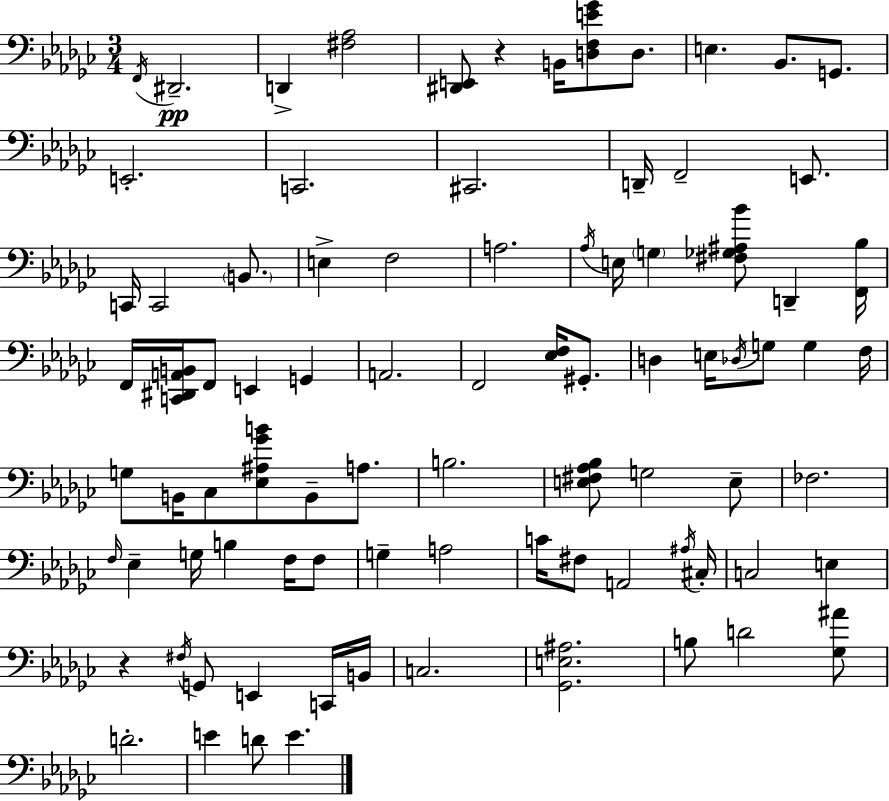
{
  \clef bass
  \numericTimeSignature
  \time 3/4
  \key ees \minor
  \acciaccatura { f,16 }\pp dis,2.-- | d,4-> <fis aes>2 | <dis, e,>8 r4 b,16 <d f e' ges'>8 d8. | e4. bes,8. g,8. | \break e,2.-. | c,2. | cis,2. | d,16-- f,2-- e,8. | \break c,16 c,2 \parenthesize b,8. | e4-> f2 | a2. | \acciaccatura { aes16 } e16 \parenthesize g4 <fis ges ais bes'>8 d,4-- <f, bes>16 | \break f,16 <c, dis, a, b,>16 f,8 e,4 g,4 | a,2. | f,2 <ees f>16 gis,8.-. | d4 e16 \acciaccatura { des16 } g8 g4 f16 | \break g8 b,16 ces8 <ees ais ges' b'>8 b,8-- a8. | b2. | <e fis aes bes>8 g2 e8-- | fes2. | \break \grace { f16 } ees4-- g16 b4 f16 f8 | g4-- a2 | c'16 fis8 a,2 \acciaccatura { ais16 } cis16-. | c2 e4 | \break r4 \acciaccatura { fis16 } g,8 e,4 c,16 b,16 | c2. | <ges, e ais>2. | b8 d'2 <ges ais'>8 | \break d'2.-. | e'4 d'8 e'4. | \bar "|."
}